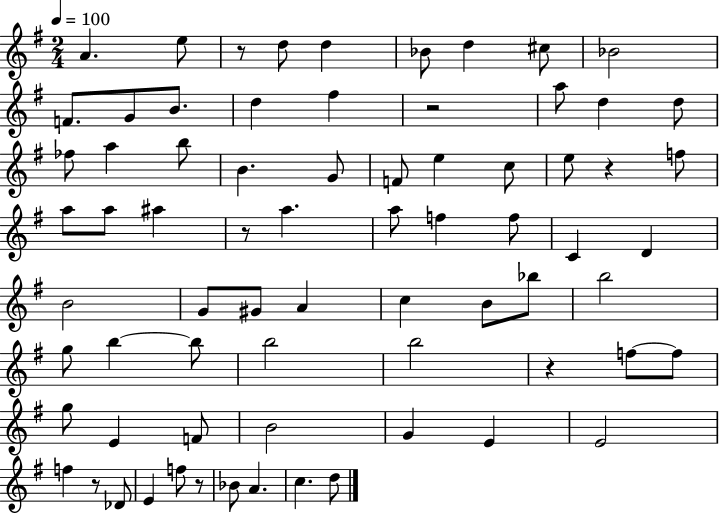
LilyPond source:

{
  \clef treble
  \numericTimeSignature
  \time 2/4
  \key g \major
  \tempo 4 = 100
  a'4. e''8 | r8 d''8 d''4 | bes'8 d''4 cis''8 | bes'2 | \break f'8. g'8 b'8. | d''4 fis''4 | r2 | a''8 d''4 d''8 | \break fes''8 a''4 b''8 | b'4. g'8 | f'8 e''4 c''8 | e''8 r4 f''8 | \break a''8 a''8 ais''4 | r8 a''4. | a''8 f''4 f''8 | c'4 d'4 | \break b'2 | g'8 gis'8 a'4 | c''4 b'8 bes''8 | b''2 | \break g''8 b''4~ b''8 | b''2 | b''2 | r4 f''8~ f''8 | \break g''8 e'4 f'8 | b'2 | g'4 e'4 | e'2 | \break f''4 r8 des'8 | e'4 f''8 r8 | bes'8 a'4. | c''4. d''8 | \break \bar "|."
}